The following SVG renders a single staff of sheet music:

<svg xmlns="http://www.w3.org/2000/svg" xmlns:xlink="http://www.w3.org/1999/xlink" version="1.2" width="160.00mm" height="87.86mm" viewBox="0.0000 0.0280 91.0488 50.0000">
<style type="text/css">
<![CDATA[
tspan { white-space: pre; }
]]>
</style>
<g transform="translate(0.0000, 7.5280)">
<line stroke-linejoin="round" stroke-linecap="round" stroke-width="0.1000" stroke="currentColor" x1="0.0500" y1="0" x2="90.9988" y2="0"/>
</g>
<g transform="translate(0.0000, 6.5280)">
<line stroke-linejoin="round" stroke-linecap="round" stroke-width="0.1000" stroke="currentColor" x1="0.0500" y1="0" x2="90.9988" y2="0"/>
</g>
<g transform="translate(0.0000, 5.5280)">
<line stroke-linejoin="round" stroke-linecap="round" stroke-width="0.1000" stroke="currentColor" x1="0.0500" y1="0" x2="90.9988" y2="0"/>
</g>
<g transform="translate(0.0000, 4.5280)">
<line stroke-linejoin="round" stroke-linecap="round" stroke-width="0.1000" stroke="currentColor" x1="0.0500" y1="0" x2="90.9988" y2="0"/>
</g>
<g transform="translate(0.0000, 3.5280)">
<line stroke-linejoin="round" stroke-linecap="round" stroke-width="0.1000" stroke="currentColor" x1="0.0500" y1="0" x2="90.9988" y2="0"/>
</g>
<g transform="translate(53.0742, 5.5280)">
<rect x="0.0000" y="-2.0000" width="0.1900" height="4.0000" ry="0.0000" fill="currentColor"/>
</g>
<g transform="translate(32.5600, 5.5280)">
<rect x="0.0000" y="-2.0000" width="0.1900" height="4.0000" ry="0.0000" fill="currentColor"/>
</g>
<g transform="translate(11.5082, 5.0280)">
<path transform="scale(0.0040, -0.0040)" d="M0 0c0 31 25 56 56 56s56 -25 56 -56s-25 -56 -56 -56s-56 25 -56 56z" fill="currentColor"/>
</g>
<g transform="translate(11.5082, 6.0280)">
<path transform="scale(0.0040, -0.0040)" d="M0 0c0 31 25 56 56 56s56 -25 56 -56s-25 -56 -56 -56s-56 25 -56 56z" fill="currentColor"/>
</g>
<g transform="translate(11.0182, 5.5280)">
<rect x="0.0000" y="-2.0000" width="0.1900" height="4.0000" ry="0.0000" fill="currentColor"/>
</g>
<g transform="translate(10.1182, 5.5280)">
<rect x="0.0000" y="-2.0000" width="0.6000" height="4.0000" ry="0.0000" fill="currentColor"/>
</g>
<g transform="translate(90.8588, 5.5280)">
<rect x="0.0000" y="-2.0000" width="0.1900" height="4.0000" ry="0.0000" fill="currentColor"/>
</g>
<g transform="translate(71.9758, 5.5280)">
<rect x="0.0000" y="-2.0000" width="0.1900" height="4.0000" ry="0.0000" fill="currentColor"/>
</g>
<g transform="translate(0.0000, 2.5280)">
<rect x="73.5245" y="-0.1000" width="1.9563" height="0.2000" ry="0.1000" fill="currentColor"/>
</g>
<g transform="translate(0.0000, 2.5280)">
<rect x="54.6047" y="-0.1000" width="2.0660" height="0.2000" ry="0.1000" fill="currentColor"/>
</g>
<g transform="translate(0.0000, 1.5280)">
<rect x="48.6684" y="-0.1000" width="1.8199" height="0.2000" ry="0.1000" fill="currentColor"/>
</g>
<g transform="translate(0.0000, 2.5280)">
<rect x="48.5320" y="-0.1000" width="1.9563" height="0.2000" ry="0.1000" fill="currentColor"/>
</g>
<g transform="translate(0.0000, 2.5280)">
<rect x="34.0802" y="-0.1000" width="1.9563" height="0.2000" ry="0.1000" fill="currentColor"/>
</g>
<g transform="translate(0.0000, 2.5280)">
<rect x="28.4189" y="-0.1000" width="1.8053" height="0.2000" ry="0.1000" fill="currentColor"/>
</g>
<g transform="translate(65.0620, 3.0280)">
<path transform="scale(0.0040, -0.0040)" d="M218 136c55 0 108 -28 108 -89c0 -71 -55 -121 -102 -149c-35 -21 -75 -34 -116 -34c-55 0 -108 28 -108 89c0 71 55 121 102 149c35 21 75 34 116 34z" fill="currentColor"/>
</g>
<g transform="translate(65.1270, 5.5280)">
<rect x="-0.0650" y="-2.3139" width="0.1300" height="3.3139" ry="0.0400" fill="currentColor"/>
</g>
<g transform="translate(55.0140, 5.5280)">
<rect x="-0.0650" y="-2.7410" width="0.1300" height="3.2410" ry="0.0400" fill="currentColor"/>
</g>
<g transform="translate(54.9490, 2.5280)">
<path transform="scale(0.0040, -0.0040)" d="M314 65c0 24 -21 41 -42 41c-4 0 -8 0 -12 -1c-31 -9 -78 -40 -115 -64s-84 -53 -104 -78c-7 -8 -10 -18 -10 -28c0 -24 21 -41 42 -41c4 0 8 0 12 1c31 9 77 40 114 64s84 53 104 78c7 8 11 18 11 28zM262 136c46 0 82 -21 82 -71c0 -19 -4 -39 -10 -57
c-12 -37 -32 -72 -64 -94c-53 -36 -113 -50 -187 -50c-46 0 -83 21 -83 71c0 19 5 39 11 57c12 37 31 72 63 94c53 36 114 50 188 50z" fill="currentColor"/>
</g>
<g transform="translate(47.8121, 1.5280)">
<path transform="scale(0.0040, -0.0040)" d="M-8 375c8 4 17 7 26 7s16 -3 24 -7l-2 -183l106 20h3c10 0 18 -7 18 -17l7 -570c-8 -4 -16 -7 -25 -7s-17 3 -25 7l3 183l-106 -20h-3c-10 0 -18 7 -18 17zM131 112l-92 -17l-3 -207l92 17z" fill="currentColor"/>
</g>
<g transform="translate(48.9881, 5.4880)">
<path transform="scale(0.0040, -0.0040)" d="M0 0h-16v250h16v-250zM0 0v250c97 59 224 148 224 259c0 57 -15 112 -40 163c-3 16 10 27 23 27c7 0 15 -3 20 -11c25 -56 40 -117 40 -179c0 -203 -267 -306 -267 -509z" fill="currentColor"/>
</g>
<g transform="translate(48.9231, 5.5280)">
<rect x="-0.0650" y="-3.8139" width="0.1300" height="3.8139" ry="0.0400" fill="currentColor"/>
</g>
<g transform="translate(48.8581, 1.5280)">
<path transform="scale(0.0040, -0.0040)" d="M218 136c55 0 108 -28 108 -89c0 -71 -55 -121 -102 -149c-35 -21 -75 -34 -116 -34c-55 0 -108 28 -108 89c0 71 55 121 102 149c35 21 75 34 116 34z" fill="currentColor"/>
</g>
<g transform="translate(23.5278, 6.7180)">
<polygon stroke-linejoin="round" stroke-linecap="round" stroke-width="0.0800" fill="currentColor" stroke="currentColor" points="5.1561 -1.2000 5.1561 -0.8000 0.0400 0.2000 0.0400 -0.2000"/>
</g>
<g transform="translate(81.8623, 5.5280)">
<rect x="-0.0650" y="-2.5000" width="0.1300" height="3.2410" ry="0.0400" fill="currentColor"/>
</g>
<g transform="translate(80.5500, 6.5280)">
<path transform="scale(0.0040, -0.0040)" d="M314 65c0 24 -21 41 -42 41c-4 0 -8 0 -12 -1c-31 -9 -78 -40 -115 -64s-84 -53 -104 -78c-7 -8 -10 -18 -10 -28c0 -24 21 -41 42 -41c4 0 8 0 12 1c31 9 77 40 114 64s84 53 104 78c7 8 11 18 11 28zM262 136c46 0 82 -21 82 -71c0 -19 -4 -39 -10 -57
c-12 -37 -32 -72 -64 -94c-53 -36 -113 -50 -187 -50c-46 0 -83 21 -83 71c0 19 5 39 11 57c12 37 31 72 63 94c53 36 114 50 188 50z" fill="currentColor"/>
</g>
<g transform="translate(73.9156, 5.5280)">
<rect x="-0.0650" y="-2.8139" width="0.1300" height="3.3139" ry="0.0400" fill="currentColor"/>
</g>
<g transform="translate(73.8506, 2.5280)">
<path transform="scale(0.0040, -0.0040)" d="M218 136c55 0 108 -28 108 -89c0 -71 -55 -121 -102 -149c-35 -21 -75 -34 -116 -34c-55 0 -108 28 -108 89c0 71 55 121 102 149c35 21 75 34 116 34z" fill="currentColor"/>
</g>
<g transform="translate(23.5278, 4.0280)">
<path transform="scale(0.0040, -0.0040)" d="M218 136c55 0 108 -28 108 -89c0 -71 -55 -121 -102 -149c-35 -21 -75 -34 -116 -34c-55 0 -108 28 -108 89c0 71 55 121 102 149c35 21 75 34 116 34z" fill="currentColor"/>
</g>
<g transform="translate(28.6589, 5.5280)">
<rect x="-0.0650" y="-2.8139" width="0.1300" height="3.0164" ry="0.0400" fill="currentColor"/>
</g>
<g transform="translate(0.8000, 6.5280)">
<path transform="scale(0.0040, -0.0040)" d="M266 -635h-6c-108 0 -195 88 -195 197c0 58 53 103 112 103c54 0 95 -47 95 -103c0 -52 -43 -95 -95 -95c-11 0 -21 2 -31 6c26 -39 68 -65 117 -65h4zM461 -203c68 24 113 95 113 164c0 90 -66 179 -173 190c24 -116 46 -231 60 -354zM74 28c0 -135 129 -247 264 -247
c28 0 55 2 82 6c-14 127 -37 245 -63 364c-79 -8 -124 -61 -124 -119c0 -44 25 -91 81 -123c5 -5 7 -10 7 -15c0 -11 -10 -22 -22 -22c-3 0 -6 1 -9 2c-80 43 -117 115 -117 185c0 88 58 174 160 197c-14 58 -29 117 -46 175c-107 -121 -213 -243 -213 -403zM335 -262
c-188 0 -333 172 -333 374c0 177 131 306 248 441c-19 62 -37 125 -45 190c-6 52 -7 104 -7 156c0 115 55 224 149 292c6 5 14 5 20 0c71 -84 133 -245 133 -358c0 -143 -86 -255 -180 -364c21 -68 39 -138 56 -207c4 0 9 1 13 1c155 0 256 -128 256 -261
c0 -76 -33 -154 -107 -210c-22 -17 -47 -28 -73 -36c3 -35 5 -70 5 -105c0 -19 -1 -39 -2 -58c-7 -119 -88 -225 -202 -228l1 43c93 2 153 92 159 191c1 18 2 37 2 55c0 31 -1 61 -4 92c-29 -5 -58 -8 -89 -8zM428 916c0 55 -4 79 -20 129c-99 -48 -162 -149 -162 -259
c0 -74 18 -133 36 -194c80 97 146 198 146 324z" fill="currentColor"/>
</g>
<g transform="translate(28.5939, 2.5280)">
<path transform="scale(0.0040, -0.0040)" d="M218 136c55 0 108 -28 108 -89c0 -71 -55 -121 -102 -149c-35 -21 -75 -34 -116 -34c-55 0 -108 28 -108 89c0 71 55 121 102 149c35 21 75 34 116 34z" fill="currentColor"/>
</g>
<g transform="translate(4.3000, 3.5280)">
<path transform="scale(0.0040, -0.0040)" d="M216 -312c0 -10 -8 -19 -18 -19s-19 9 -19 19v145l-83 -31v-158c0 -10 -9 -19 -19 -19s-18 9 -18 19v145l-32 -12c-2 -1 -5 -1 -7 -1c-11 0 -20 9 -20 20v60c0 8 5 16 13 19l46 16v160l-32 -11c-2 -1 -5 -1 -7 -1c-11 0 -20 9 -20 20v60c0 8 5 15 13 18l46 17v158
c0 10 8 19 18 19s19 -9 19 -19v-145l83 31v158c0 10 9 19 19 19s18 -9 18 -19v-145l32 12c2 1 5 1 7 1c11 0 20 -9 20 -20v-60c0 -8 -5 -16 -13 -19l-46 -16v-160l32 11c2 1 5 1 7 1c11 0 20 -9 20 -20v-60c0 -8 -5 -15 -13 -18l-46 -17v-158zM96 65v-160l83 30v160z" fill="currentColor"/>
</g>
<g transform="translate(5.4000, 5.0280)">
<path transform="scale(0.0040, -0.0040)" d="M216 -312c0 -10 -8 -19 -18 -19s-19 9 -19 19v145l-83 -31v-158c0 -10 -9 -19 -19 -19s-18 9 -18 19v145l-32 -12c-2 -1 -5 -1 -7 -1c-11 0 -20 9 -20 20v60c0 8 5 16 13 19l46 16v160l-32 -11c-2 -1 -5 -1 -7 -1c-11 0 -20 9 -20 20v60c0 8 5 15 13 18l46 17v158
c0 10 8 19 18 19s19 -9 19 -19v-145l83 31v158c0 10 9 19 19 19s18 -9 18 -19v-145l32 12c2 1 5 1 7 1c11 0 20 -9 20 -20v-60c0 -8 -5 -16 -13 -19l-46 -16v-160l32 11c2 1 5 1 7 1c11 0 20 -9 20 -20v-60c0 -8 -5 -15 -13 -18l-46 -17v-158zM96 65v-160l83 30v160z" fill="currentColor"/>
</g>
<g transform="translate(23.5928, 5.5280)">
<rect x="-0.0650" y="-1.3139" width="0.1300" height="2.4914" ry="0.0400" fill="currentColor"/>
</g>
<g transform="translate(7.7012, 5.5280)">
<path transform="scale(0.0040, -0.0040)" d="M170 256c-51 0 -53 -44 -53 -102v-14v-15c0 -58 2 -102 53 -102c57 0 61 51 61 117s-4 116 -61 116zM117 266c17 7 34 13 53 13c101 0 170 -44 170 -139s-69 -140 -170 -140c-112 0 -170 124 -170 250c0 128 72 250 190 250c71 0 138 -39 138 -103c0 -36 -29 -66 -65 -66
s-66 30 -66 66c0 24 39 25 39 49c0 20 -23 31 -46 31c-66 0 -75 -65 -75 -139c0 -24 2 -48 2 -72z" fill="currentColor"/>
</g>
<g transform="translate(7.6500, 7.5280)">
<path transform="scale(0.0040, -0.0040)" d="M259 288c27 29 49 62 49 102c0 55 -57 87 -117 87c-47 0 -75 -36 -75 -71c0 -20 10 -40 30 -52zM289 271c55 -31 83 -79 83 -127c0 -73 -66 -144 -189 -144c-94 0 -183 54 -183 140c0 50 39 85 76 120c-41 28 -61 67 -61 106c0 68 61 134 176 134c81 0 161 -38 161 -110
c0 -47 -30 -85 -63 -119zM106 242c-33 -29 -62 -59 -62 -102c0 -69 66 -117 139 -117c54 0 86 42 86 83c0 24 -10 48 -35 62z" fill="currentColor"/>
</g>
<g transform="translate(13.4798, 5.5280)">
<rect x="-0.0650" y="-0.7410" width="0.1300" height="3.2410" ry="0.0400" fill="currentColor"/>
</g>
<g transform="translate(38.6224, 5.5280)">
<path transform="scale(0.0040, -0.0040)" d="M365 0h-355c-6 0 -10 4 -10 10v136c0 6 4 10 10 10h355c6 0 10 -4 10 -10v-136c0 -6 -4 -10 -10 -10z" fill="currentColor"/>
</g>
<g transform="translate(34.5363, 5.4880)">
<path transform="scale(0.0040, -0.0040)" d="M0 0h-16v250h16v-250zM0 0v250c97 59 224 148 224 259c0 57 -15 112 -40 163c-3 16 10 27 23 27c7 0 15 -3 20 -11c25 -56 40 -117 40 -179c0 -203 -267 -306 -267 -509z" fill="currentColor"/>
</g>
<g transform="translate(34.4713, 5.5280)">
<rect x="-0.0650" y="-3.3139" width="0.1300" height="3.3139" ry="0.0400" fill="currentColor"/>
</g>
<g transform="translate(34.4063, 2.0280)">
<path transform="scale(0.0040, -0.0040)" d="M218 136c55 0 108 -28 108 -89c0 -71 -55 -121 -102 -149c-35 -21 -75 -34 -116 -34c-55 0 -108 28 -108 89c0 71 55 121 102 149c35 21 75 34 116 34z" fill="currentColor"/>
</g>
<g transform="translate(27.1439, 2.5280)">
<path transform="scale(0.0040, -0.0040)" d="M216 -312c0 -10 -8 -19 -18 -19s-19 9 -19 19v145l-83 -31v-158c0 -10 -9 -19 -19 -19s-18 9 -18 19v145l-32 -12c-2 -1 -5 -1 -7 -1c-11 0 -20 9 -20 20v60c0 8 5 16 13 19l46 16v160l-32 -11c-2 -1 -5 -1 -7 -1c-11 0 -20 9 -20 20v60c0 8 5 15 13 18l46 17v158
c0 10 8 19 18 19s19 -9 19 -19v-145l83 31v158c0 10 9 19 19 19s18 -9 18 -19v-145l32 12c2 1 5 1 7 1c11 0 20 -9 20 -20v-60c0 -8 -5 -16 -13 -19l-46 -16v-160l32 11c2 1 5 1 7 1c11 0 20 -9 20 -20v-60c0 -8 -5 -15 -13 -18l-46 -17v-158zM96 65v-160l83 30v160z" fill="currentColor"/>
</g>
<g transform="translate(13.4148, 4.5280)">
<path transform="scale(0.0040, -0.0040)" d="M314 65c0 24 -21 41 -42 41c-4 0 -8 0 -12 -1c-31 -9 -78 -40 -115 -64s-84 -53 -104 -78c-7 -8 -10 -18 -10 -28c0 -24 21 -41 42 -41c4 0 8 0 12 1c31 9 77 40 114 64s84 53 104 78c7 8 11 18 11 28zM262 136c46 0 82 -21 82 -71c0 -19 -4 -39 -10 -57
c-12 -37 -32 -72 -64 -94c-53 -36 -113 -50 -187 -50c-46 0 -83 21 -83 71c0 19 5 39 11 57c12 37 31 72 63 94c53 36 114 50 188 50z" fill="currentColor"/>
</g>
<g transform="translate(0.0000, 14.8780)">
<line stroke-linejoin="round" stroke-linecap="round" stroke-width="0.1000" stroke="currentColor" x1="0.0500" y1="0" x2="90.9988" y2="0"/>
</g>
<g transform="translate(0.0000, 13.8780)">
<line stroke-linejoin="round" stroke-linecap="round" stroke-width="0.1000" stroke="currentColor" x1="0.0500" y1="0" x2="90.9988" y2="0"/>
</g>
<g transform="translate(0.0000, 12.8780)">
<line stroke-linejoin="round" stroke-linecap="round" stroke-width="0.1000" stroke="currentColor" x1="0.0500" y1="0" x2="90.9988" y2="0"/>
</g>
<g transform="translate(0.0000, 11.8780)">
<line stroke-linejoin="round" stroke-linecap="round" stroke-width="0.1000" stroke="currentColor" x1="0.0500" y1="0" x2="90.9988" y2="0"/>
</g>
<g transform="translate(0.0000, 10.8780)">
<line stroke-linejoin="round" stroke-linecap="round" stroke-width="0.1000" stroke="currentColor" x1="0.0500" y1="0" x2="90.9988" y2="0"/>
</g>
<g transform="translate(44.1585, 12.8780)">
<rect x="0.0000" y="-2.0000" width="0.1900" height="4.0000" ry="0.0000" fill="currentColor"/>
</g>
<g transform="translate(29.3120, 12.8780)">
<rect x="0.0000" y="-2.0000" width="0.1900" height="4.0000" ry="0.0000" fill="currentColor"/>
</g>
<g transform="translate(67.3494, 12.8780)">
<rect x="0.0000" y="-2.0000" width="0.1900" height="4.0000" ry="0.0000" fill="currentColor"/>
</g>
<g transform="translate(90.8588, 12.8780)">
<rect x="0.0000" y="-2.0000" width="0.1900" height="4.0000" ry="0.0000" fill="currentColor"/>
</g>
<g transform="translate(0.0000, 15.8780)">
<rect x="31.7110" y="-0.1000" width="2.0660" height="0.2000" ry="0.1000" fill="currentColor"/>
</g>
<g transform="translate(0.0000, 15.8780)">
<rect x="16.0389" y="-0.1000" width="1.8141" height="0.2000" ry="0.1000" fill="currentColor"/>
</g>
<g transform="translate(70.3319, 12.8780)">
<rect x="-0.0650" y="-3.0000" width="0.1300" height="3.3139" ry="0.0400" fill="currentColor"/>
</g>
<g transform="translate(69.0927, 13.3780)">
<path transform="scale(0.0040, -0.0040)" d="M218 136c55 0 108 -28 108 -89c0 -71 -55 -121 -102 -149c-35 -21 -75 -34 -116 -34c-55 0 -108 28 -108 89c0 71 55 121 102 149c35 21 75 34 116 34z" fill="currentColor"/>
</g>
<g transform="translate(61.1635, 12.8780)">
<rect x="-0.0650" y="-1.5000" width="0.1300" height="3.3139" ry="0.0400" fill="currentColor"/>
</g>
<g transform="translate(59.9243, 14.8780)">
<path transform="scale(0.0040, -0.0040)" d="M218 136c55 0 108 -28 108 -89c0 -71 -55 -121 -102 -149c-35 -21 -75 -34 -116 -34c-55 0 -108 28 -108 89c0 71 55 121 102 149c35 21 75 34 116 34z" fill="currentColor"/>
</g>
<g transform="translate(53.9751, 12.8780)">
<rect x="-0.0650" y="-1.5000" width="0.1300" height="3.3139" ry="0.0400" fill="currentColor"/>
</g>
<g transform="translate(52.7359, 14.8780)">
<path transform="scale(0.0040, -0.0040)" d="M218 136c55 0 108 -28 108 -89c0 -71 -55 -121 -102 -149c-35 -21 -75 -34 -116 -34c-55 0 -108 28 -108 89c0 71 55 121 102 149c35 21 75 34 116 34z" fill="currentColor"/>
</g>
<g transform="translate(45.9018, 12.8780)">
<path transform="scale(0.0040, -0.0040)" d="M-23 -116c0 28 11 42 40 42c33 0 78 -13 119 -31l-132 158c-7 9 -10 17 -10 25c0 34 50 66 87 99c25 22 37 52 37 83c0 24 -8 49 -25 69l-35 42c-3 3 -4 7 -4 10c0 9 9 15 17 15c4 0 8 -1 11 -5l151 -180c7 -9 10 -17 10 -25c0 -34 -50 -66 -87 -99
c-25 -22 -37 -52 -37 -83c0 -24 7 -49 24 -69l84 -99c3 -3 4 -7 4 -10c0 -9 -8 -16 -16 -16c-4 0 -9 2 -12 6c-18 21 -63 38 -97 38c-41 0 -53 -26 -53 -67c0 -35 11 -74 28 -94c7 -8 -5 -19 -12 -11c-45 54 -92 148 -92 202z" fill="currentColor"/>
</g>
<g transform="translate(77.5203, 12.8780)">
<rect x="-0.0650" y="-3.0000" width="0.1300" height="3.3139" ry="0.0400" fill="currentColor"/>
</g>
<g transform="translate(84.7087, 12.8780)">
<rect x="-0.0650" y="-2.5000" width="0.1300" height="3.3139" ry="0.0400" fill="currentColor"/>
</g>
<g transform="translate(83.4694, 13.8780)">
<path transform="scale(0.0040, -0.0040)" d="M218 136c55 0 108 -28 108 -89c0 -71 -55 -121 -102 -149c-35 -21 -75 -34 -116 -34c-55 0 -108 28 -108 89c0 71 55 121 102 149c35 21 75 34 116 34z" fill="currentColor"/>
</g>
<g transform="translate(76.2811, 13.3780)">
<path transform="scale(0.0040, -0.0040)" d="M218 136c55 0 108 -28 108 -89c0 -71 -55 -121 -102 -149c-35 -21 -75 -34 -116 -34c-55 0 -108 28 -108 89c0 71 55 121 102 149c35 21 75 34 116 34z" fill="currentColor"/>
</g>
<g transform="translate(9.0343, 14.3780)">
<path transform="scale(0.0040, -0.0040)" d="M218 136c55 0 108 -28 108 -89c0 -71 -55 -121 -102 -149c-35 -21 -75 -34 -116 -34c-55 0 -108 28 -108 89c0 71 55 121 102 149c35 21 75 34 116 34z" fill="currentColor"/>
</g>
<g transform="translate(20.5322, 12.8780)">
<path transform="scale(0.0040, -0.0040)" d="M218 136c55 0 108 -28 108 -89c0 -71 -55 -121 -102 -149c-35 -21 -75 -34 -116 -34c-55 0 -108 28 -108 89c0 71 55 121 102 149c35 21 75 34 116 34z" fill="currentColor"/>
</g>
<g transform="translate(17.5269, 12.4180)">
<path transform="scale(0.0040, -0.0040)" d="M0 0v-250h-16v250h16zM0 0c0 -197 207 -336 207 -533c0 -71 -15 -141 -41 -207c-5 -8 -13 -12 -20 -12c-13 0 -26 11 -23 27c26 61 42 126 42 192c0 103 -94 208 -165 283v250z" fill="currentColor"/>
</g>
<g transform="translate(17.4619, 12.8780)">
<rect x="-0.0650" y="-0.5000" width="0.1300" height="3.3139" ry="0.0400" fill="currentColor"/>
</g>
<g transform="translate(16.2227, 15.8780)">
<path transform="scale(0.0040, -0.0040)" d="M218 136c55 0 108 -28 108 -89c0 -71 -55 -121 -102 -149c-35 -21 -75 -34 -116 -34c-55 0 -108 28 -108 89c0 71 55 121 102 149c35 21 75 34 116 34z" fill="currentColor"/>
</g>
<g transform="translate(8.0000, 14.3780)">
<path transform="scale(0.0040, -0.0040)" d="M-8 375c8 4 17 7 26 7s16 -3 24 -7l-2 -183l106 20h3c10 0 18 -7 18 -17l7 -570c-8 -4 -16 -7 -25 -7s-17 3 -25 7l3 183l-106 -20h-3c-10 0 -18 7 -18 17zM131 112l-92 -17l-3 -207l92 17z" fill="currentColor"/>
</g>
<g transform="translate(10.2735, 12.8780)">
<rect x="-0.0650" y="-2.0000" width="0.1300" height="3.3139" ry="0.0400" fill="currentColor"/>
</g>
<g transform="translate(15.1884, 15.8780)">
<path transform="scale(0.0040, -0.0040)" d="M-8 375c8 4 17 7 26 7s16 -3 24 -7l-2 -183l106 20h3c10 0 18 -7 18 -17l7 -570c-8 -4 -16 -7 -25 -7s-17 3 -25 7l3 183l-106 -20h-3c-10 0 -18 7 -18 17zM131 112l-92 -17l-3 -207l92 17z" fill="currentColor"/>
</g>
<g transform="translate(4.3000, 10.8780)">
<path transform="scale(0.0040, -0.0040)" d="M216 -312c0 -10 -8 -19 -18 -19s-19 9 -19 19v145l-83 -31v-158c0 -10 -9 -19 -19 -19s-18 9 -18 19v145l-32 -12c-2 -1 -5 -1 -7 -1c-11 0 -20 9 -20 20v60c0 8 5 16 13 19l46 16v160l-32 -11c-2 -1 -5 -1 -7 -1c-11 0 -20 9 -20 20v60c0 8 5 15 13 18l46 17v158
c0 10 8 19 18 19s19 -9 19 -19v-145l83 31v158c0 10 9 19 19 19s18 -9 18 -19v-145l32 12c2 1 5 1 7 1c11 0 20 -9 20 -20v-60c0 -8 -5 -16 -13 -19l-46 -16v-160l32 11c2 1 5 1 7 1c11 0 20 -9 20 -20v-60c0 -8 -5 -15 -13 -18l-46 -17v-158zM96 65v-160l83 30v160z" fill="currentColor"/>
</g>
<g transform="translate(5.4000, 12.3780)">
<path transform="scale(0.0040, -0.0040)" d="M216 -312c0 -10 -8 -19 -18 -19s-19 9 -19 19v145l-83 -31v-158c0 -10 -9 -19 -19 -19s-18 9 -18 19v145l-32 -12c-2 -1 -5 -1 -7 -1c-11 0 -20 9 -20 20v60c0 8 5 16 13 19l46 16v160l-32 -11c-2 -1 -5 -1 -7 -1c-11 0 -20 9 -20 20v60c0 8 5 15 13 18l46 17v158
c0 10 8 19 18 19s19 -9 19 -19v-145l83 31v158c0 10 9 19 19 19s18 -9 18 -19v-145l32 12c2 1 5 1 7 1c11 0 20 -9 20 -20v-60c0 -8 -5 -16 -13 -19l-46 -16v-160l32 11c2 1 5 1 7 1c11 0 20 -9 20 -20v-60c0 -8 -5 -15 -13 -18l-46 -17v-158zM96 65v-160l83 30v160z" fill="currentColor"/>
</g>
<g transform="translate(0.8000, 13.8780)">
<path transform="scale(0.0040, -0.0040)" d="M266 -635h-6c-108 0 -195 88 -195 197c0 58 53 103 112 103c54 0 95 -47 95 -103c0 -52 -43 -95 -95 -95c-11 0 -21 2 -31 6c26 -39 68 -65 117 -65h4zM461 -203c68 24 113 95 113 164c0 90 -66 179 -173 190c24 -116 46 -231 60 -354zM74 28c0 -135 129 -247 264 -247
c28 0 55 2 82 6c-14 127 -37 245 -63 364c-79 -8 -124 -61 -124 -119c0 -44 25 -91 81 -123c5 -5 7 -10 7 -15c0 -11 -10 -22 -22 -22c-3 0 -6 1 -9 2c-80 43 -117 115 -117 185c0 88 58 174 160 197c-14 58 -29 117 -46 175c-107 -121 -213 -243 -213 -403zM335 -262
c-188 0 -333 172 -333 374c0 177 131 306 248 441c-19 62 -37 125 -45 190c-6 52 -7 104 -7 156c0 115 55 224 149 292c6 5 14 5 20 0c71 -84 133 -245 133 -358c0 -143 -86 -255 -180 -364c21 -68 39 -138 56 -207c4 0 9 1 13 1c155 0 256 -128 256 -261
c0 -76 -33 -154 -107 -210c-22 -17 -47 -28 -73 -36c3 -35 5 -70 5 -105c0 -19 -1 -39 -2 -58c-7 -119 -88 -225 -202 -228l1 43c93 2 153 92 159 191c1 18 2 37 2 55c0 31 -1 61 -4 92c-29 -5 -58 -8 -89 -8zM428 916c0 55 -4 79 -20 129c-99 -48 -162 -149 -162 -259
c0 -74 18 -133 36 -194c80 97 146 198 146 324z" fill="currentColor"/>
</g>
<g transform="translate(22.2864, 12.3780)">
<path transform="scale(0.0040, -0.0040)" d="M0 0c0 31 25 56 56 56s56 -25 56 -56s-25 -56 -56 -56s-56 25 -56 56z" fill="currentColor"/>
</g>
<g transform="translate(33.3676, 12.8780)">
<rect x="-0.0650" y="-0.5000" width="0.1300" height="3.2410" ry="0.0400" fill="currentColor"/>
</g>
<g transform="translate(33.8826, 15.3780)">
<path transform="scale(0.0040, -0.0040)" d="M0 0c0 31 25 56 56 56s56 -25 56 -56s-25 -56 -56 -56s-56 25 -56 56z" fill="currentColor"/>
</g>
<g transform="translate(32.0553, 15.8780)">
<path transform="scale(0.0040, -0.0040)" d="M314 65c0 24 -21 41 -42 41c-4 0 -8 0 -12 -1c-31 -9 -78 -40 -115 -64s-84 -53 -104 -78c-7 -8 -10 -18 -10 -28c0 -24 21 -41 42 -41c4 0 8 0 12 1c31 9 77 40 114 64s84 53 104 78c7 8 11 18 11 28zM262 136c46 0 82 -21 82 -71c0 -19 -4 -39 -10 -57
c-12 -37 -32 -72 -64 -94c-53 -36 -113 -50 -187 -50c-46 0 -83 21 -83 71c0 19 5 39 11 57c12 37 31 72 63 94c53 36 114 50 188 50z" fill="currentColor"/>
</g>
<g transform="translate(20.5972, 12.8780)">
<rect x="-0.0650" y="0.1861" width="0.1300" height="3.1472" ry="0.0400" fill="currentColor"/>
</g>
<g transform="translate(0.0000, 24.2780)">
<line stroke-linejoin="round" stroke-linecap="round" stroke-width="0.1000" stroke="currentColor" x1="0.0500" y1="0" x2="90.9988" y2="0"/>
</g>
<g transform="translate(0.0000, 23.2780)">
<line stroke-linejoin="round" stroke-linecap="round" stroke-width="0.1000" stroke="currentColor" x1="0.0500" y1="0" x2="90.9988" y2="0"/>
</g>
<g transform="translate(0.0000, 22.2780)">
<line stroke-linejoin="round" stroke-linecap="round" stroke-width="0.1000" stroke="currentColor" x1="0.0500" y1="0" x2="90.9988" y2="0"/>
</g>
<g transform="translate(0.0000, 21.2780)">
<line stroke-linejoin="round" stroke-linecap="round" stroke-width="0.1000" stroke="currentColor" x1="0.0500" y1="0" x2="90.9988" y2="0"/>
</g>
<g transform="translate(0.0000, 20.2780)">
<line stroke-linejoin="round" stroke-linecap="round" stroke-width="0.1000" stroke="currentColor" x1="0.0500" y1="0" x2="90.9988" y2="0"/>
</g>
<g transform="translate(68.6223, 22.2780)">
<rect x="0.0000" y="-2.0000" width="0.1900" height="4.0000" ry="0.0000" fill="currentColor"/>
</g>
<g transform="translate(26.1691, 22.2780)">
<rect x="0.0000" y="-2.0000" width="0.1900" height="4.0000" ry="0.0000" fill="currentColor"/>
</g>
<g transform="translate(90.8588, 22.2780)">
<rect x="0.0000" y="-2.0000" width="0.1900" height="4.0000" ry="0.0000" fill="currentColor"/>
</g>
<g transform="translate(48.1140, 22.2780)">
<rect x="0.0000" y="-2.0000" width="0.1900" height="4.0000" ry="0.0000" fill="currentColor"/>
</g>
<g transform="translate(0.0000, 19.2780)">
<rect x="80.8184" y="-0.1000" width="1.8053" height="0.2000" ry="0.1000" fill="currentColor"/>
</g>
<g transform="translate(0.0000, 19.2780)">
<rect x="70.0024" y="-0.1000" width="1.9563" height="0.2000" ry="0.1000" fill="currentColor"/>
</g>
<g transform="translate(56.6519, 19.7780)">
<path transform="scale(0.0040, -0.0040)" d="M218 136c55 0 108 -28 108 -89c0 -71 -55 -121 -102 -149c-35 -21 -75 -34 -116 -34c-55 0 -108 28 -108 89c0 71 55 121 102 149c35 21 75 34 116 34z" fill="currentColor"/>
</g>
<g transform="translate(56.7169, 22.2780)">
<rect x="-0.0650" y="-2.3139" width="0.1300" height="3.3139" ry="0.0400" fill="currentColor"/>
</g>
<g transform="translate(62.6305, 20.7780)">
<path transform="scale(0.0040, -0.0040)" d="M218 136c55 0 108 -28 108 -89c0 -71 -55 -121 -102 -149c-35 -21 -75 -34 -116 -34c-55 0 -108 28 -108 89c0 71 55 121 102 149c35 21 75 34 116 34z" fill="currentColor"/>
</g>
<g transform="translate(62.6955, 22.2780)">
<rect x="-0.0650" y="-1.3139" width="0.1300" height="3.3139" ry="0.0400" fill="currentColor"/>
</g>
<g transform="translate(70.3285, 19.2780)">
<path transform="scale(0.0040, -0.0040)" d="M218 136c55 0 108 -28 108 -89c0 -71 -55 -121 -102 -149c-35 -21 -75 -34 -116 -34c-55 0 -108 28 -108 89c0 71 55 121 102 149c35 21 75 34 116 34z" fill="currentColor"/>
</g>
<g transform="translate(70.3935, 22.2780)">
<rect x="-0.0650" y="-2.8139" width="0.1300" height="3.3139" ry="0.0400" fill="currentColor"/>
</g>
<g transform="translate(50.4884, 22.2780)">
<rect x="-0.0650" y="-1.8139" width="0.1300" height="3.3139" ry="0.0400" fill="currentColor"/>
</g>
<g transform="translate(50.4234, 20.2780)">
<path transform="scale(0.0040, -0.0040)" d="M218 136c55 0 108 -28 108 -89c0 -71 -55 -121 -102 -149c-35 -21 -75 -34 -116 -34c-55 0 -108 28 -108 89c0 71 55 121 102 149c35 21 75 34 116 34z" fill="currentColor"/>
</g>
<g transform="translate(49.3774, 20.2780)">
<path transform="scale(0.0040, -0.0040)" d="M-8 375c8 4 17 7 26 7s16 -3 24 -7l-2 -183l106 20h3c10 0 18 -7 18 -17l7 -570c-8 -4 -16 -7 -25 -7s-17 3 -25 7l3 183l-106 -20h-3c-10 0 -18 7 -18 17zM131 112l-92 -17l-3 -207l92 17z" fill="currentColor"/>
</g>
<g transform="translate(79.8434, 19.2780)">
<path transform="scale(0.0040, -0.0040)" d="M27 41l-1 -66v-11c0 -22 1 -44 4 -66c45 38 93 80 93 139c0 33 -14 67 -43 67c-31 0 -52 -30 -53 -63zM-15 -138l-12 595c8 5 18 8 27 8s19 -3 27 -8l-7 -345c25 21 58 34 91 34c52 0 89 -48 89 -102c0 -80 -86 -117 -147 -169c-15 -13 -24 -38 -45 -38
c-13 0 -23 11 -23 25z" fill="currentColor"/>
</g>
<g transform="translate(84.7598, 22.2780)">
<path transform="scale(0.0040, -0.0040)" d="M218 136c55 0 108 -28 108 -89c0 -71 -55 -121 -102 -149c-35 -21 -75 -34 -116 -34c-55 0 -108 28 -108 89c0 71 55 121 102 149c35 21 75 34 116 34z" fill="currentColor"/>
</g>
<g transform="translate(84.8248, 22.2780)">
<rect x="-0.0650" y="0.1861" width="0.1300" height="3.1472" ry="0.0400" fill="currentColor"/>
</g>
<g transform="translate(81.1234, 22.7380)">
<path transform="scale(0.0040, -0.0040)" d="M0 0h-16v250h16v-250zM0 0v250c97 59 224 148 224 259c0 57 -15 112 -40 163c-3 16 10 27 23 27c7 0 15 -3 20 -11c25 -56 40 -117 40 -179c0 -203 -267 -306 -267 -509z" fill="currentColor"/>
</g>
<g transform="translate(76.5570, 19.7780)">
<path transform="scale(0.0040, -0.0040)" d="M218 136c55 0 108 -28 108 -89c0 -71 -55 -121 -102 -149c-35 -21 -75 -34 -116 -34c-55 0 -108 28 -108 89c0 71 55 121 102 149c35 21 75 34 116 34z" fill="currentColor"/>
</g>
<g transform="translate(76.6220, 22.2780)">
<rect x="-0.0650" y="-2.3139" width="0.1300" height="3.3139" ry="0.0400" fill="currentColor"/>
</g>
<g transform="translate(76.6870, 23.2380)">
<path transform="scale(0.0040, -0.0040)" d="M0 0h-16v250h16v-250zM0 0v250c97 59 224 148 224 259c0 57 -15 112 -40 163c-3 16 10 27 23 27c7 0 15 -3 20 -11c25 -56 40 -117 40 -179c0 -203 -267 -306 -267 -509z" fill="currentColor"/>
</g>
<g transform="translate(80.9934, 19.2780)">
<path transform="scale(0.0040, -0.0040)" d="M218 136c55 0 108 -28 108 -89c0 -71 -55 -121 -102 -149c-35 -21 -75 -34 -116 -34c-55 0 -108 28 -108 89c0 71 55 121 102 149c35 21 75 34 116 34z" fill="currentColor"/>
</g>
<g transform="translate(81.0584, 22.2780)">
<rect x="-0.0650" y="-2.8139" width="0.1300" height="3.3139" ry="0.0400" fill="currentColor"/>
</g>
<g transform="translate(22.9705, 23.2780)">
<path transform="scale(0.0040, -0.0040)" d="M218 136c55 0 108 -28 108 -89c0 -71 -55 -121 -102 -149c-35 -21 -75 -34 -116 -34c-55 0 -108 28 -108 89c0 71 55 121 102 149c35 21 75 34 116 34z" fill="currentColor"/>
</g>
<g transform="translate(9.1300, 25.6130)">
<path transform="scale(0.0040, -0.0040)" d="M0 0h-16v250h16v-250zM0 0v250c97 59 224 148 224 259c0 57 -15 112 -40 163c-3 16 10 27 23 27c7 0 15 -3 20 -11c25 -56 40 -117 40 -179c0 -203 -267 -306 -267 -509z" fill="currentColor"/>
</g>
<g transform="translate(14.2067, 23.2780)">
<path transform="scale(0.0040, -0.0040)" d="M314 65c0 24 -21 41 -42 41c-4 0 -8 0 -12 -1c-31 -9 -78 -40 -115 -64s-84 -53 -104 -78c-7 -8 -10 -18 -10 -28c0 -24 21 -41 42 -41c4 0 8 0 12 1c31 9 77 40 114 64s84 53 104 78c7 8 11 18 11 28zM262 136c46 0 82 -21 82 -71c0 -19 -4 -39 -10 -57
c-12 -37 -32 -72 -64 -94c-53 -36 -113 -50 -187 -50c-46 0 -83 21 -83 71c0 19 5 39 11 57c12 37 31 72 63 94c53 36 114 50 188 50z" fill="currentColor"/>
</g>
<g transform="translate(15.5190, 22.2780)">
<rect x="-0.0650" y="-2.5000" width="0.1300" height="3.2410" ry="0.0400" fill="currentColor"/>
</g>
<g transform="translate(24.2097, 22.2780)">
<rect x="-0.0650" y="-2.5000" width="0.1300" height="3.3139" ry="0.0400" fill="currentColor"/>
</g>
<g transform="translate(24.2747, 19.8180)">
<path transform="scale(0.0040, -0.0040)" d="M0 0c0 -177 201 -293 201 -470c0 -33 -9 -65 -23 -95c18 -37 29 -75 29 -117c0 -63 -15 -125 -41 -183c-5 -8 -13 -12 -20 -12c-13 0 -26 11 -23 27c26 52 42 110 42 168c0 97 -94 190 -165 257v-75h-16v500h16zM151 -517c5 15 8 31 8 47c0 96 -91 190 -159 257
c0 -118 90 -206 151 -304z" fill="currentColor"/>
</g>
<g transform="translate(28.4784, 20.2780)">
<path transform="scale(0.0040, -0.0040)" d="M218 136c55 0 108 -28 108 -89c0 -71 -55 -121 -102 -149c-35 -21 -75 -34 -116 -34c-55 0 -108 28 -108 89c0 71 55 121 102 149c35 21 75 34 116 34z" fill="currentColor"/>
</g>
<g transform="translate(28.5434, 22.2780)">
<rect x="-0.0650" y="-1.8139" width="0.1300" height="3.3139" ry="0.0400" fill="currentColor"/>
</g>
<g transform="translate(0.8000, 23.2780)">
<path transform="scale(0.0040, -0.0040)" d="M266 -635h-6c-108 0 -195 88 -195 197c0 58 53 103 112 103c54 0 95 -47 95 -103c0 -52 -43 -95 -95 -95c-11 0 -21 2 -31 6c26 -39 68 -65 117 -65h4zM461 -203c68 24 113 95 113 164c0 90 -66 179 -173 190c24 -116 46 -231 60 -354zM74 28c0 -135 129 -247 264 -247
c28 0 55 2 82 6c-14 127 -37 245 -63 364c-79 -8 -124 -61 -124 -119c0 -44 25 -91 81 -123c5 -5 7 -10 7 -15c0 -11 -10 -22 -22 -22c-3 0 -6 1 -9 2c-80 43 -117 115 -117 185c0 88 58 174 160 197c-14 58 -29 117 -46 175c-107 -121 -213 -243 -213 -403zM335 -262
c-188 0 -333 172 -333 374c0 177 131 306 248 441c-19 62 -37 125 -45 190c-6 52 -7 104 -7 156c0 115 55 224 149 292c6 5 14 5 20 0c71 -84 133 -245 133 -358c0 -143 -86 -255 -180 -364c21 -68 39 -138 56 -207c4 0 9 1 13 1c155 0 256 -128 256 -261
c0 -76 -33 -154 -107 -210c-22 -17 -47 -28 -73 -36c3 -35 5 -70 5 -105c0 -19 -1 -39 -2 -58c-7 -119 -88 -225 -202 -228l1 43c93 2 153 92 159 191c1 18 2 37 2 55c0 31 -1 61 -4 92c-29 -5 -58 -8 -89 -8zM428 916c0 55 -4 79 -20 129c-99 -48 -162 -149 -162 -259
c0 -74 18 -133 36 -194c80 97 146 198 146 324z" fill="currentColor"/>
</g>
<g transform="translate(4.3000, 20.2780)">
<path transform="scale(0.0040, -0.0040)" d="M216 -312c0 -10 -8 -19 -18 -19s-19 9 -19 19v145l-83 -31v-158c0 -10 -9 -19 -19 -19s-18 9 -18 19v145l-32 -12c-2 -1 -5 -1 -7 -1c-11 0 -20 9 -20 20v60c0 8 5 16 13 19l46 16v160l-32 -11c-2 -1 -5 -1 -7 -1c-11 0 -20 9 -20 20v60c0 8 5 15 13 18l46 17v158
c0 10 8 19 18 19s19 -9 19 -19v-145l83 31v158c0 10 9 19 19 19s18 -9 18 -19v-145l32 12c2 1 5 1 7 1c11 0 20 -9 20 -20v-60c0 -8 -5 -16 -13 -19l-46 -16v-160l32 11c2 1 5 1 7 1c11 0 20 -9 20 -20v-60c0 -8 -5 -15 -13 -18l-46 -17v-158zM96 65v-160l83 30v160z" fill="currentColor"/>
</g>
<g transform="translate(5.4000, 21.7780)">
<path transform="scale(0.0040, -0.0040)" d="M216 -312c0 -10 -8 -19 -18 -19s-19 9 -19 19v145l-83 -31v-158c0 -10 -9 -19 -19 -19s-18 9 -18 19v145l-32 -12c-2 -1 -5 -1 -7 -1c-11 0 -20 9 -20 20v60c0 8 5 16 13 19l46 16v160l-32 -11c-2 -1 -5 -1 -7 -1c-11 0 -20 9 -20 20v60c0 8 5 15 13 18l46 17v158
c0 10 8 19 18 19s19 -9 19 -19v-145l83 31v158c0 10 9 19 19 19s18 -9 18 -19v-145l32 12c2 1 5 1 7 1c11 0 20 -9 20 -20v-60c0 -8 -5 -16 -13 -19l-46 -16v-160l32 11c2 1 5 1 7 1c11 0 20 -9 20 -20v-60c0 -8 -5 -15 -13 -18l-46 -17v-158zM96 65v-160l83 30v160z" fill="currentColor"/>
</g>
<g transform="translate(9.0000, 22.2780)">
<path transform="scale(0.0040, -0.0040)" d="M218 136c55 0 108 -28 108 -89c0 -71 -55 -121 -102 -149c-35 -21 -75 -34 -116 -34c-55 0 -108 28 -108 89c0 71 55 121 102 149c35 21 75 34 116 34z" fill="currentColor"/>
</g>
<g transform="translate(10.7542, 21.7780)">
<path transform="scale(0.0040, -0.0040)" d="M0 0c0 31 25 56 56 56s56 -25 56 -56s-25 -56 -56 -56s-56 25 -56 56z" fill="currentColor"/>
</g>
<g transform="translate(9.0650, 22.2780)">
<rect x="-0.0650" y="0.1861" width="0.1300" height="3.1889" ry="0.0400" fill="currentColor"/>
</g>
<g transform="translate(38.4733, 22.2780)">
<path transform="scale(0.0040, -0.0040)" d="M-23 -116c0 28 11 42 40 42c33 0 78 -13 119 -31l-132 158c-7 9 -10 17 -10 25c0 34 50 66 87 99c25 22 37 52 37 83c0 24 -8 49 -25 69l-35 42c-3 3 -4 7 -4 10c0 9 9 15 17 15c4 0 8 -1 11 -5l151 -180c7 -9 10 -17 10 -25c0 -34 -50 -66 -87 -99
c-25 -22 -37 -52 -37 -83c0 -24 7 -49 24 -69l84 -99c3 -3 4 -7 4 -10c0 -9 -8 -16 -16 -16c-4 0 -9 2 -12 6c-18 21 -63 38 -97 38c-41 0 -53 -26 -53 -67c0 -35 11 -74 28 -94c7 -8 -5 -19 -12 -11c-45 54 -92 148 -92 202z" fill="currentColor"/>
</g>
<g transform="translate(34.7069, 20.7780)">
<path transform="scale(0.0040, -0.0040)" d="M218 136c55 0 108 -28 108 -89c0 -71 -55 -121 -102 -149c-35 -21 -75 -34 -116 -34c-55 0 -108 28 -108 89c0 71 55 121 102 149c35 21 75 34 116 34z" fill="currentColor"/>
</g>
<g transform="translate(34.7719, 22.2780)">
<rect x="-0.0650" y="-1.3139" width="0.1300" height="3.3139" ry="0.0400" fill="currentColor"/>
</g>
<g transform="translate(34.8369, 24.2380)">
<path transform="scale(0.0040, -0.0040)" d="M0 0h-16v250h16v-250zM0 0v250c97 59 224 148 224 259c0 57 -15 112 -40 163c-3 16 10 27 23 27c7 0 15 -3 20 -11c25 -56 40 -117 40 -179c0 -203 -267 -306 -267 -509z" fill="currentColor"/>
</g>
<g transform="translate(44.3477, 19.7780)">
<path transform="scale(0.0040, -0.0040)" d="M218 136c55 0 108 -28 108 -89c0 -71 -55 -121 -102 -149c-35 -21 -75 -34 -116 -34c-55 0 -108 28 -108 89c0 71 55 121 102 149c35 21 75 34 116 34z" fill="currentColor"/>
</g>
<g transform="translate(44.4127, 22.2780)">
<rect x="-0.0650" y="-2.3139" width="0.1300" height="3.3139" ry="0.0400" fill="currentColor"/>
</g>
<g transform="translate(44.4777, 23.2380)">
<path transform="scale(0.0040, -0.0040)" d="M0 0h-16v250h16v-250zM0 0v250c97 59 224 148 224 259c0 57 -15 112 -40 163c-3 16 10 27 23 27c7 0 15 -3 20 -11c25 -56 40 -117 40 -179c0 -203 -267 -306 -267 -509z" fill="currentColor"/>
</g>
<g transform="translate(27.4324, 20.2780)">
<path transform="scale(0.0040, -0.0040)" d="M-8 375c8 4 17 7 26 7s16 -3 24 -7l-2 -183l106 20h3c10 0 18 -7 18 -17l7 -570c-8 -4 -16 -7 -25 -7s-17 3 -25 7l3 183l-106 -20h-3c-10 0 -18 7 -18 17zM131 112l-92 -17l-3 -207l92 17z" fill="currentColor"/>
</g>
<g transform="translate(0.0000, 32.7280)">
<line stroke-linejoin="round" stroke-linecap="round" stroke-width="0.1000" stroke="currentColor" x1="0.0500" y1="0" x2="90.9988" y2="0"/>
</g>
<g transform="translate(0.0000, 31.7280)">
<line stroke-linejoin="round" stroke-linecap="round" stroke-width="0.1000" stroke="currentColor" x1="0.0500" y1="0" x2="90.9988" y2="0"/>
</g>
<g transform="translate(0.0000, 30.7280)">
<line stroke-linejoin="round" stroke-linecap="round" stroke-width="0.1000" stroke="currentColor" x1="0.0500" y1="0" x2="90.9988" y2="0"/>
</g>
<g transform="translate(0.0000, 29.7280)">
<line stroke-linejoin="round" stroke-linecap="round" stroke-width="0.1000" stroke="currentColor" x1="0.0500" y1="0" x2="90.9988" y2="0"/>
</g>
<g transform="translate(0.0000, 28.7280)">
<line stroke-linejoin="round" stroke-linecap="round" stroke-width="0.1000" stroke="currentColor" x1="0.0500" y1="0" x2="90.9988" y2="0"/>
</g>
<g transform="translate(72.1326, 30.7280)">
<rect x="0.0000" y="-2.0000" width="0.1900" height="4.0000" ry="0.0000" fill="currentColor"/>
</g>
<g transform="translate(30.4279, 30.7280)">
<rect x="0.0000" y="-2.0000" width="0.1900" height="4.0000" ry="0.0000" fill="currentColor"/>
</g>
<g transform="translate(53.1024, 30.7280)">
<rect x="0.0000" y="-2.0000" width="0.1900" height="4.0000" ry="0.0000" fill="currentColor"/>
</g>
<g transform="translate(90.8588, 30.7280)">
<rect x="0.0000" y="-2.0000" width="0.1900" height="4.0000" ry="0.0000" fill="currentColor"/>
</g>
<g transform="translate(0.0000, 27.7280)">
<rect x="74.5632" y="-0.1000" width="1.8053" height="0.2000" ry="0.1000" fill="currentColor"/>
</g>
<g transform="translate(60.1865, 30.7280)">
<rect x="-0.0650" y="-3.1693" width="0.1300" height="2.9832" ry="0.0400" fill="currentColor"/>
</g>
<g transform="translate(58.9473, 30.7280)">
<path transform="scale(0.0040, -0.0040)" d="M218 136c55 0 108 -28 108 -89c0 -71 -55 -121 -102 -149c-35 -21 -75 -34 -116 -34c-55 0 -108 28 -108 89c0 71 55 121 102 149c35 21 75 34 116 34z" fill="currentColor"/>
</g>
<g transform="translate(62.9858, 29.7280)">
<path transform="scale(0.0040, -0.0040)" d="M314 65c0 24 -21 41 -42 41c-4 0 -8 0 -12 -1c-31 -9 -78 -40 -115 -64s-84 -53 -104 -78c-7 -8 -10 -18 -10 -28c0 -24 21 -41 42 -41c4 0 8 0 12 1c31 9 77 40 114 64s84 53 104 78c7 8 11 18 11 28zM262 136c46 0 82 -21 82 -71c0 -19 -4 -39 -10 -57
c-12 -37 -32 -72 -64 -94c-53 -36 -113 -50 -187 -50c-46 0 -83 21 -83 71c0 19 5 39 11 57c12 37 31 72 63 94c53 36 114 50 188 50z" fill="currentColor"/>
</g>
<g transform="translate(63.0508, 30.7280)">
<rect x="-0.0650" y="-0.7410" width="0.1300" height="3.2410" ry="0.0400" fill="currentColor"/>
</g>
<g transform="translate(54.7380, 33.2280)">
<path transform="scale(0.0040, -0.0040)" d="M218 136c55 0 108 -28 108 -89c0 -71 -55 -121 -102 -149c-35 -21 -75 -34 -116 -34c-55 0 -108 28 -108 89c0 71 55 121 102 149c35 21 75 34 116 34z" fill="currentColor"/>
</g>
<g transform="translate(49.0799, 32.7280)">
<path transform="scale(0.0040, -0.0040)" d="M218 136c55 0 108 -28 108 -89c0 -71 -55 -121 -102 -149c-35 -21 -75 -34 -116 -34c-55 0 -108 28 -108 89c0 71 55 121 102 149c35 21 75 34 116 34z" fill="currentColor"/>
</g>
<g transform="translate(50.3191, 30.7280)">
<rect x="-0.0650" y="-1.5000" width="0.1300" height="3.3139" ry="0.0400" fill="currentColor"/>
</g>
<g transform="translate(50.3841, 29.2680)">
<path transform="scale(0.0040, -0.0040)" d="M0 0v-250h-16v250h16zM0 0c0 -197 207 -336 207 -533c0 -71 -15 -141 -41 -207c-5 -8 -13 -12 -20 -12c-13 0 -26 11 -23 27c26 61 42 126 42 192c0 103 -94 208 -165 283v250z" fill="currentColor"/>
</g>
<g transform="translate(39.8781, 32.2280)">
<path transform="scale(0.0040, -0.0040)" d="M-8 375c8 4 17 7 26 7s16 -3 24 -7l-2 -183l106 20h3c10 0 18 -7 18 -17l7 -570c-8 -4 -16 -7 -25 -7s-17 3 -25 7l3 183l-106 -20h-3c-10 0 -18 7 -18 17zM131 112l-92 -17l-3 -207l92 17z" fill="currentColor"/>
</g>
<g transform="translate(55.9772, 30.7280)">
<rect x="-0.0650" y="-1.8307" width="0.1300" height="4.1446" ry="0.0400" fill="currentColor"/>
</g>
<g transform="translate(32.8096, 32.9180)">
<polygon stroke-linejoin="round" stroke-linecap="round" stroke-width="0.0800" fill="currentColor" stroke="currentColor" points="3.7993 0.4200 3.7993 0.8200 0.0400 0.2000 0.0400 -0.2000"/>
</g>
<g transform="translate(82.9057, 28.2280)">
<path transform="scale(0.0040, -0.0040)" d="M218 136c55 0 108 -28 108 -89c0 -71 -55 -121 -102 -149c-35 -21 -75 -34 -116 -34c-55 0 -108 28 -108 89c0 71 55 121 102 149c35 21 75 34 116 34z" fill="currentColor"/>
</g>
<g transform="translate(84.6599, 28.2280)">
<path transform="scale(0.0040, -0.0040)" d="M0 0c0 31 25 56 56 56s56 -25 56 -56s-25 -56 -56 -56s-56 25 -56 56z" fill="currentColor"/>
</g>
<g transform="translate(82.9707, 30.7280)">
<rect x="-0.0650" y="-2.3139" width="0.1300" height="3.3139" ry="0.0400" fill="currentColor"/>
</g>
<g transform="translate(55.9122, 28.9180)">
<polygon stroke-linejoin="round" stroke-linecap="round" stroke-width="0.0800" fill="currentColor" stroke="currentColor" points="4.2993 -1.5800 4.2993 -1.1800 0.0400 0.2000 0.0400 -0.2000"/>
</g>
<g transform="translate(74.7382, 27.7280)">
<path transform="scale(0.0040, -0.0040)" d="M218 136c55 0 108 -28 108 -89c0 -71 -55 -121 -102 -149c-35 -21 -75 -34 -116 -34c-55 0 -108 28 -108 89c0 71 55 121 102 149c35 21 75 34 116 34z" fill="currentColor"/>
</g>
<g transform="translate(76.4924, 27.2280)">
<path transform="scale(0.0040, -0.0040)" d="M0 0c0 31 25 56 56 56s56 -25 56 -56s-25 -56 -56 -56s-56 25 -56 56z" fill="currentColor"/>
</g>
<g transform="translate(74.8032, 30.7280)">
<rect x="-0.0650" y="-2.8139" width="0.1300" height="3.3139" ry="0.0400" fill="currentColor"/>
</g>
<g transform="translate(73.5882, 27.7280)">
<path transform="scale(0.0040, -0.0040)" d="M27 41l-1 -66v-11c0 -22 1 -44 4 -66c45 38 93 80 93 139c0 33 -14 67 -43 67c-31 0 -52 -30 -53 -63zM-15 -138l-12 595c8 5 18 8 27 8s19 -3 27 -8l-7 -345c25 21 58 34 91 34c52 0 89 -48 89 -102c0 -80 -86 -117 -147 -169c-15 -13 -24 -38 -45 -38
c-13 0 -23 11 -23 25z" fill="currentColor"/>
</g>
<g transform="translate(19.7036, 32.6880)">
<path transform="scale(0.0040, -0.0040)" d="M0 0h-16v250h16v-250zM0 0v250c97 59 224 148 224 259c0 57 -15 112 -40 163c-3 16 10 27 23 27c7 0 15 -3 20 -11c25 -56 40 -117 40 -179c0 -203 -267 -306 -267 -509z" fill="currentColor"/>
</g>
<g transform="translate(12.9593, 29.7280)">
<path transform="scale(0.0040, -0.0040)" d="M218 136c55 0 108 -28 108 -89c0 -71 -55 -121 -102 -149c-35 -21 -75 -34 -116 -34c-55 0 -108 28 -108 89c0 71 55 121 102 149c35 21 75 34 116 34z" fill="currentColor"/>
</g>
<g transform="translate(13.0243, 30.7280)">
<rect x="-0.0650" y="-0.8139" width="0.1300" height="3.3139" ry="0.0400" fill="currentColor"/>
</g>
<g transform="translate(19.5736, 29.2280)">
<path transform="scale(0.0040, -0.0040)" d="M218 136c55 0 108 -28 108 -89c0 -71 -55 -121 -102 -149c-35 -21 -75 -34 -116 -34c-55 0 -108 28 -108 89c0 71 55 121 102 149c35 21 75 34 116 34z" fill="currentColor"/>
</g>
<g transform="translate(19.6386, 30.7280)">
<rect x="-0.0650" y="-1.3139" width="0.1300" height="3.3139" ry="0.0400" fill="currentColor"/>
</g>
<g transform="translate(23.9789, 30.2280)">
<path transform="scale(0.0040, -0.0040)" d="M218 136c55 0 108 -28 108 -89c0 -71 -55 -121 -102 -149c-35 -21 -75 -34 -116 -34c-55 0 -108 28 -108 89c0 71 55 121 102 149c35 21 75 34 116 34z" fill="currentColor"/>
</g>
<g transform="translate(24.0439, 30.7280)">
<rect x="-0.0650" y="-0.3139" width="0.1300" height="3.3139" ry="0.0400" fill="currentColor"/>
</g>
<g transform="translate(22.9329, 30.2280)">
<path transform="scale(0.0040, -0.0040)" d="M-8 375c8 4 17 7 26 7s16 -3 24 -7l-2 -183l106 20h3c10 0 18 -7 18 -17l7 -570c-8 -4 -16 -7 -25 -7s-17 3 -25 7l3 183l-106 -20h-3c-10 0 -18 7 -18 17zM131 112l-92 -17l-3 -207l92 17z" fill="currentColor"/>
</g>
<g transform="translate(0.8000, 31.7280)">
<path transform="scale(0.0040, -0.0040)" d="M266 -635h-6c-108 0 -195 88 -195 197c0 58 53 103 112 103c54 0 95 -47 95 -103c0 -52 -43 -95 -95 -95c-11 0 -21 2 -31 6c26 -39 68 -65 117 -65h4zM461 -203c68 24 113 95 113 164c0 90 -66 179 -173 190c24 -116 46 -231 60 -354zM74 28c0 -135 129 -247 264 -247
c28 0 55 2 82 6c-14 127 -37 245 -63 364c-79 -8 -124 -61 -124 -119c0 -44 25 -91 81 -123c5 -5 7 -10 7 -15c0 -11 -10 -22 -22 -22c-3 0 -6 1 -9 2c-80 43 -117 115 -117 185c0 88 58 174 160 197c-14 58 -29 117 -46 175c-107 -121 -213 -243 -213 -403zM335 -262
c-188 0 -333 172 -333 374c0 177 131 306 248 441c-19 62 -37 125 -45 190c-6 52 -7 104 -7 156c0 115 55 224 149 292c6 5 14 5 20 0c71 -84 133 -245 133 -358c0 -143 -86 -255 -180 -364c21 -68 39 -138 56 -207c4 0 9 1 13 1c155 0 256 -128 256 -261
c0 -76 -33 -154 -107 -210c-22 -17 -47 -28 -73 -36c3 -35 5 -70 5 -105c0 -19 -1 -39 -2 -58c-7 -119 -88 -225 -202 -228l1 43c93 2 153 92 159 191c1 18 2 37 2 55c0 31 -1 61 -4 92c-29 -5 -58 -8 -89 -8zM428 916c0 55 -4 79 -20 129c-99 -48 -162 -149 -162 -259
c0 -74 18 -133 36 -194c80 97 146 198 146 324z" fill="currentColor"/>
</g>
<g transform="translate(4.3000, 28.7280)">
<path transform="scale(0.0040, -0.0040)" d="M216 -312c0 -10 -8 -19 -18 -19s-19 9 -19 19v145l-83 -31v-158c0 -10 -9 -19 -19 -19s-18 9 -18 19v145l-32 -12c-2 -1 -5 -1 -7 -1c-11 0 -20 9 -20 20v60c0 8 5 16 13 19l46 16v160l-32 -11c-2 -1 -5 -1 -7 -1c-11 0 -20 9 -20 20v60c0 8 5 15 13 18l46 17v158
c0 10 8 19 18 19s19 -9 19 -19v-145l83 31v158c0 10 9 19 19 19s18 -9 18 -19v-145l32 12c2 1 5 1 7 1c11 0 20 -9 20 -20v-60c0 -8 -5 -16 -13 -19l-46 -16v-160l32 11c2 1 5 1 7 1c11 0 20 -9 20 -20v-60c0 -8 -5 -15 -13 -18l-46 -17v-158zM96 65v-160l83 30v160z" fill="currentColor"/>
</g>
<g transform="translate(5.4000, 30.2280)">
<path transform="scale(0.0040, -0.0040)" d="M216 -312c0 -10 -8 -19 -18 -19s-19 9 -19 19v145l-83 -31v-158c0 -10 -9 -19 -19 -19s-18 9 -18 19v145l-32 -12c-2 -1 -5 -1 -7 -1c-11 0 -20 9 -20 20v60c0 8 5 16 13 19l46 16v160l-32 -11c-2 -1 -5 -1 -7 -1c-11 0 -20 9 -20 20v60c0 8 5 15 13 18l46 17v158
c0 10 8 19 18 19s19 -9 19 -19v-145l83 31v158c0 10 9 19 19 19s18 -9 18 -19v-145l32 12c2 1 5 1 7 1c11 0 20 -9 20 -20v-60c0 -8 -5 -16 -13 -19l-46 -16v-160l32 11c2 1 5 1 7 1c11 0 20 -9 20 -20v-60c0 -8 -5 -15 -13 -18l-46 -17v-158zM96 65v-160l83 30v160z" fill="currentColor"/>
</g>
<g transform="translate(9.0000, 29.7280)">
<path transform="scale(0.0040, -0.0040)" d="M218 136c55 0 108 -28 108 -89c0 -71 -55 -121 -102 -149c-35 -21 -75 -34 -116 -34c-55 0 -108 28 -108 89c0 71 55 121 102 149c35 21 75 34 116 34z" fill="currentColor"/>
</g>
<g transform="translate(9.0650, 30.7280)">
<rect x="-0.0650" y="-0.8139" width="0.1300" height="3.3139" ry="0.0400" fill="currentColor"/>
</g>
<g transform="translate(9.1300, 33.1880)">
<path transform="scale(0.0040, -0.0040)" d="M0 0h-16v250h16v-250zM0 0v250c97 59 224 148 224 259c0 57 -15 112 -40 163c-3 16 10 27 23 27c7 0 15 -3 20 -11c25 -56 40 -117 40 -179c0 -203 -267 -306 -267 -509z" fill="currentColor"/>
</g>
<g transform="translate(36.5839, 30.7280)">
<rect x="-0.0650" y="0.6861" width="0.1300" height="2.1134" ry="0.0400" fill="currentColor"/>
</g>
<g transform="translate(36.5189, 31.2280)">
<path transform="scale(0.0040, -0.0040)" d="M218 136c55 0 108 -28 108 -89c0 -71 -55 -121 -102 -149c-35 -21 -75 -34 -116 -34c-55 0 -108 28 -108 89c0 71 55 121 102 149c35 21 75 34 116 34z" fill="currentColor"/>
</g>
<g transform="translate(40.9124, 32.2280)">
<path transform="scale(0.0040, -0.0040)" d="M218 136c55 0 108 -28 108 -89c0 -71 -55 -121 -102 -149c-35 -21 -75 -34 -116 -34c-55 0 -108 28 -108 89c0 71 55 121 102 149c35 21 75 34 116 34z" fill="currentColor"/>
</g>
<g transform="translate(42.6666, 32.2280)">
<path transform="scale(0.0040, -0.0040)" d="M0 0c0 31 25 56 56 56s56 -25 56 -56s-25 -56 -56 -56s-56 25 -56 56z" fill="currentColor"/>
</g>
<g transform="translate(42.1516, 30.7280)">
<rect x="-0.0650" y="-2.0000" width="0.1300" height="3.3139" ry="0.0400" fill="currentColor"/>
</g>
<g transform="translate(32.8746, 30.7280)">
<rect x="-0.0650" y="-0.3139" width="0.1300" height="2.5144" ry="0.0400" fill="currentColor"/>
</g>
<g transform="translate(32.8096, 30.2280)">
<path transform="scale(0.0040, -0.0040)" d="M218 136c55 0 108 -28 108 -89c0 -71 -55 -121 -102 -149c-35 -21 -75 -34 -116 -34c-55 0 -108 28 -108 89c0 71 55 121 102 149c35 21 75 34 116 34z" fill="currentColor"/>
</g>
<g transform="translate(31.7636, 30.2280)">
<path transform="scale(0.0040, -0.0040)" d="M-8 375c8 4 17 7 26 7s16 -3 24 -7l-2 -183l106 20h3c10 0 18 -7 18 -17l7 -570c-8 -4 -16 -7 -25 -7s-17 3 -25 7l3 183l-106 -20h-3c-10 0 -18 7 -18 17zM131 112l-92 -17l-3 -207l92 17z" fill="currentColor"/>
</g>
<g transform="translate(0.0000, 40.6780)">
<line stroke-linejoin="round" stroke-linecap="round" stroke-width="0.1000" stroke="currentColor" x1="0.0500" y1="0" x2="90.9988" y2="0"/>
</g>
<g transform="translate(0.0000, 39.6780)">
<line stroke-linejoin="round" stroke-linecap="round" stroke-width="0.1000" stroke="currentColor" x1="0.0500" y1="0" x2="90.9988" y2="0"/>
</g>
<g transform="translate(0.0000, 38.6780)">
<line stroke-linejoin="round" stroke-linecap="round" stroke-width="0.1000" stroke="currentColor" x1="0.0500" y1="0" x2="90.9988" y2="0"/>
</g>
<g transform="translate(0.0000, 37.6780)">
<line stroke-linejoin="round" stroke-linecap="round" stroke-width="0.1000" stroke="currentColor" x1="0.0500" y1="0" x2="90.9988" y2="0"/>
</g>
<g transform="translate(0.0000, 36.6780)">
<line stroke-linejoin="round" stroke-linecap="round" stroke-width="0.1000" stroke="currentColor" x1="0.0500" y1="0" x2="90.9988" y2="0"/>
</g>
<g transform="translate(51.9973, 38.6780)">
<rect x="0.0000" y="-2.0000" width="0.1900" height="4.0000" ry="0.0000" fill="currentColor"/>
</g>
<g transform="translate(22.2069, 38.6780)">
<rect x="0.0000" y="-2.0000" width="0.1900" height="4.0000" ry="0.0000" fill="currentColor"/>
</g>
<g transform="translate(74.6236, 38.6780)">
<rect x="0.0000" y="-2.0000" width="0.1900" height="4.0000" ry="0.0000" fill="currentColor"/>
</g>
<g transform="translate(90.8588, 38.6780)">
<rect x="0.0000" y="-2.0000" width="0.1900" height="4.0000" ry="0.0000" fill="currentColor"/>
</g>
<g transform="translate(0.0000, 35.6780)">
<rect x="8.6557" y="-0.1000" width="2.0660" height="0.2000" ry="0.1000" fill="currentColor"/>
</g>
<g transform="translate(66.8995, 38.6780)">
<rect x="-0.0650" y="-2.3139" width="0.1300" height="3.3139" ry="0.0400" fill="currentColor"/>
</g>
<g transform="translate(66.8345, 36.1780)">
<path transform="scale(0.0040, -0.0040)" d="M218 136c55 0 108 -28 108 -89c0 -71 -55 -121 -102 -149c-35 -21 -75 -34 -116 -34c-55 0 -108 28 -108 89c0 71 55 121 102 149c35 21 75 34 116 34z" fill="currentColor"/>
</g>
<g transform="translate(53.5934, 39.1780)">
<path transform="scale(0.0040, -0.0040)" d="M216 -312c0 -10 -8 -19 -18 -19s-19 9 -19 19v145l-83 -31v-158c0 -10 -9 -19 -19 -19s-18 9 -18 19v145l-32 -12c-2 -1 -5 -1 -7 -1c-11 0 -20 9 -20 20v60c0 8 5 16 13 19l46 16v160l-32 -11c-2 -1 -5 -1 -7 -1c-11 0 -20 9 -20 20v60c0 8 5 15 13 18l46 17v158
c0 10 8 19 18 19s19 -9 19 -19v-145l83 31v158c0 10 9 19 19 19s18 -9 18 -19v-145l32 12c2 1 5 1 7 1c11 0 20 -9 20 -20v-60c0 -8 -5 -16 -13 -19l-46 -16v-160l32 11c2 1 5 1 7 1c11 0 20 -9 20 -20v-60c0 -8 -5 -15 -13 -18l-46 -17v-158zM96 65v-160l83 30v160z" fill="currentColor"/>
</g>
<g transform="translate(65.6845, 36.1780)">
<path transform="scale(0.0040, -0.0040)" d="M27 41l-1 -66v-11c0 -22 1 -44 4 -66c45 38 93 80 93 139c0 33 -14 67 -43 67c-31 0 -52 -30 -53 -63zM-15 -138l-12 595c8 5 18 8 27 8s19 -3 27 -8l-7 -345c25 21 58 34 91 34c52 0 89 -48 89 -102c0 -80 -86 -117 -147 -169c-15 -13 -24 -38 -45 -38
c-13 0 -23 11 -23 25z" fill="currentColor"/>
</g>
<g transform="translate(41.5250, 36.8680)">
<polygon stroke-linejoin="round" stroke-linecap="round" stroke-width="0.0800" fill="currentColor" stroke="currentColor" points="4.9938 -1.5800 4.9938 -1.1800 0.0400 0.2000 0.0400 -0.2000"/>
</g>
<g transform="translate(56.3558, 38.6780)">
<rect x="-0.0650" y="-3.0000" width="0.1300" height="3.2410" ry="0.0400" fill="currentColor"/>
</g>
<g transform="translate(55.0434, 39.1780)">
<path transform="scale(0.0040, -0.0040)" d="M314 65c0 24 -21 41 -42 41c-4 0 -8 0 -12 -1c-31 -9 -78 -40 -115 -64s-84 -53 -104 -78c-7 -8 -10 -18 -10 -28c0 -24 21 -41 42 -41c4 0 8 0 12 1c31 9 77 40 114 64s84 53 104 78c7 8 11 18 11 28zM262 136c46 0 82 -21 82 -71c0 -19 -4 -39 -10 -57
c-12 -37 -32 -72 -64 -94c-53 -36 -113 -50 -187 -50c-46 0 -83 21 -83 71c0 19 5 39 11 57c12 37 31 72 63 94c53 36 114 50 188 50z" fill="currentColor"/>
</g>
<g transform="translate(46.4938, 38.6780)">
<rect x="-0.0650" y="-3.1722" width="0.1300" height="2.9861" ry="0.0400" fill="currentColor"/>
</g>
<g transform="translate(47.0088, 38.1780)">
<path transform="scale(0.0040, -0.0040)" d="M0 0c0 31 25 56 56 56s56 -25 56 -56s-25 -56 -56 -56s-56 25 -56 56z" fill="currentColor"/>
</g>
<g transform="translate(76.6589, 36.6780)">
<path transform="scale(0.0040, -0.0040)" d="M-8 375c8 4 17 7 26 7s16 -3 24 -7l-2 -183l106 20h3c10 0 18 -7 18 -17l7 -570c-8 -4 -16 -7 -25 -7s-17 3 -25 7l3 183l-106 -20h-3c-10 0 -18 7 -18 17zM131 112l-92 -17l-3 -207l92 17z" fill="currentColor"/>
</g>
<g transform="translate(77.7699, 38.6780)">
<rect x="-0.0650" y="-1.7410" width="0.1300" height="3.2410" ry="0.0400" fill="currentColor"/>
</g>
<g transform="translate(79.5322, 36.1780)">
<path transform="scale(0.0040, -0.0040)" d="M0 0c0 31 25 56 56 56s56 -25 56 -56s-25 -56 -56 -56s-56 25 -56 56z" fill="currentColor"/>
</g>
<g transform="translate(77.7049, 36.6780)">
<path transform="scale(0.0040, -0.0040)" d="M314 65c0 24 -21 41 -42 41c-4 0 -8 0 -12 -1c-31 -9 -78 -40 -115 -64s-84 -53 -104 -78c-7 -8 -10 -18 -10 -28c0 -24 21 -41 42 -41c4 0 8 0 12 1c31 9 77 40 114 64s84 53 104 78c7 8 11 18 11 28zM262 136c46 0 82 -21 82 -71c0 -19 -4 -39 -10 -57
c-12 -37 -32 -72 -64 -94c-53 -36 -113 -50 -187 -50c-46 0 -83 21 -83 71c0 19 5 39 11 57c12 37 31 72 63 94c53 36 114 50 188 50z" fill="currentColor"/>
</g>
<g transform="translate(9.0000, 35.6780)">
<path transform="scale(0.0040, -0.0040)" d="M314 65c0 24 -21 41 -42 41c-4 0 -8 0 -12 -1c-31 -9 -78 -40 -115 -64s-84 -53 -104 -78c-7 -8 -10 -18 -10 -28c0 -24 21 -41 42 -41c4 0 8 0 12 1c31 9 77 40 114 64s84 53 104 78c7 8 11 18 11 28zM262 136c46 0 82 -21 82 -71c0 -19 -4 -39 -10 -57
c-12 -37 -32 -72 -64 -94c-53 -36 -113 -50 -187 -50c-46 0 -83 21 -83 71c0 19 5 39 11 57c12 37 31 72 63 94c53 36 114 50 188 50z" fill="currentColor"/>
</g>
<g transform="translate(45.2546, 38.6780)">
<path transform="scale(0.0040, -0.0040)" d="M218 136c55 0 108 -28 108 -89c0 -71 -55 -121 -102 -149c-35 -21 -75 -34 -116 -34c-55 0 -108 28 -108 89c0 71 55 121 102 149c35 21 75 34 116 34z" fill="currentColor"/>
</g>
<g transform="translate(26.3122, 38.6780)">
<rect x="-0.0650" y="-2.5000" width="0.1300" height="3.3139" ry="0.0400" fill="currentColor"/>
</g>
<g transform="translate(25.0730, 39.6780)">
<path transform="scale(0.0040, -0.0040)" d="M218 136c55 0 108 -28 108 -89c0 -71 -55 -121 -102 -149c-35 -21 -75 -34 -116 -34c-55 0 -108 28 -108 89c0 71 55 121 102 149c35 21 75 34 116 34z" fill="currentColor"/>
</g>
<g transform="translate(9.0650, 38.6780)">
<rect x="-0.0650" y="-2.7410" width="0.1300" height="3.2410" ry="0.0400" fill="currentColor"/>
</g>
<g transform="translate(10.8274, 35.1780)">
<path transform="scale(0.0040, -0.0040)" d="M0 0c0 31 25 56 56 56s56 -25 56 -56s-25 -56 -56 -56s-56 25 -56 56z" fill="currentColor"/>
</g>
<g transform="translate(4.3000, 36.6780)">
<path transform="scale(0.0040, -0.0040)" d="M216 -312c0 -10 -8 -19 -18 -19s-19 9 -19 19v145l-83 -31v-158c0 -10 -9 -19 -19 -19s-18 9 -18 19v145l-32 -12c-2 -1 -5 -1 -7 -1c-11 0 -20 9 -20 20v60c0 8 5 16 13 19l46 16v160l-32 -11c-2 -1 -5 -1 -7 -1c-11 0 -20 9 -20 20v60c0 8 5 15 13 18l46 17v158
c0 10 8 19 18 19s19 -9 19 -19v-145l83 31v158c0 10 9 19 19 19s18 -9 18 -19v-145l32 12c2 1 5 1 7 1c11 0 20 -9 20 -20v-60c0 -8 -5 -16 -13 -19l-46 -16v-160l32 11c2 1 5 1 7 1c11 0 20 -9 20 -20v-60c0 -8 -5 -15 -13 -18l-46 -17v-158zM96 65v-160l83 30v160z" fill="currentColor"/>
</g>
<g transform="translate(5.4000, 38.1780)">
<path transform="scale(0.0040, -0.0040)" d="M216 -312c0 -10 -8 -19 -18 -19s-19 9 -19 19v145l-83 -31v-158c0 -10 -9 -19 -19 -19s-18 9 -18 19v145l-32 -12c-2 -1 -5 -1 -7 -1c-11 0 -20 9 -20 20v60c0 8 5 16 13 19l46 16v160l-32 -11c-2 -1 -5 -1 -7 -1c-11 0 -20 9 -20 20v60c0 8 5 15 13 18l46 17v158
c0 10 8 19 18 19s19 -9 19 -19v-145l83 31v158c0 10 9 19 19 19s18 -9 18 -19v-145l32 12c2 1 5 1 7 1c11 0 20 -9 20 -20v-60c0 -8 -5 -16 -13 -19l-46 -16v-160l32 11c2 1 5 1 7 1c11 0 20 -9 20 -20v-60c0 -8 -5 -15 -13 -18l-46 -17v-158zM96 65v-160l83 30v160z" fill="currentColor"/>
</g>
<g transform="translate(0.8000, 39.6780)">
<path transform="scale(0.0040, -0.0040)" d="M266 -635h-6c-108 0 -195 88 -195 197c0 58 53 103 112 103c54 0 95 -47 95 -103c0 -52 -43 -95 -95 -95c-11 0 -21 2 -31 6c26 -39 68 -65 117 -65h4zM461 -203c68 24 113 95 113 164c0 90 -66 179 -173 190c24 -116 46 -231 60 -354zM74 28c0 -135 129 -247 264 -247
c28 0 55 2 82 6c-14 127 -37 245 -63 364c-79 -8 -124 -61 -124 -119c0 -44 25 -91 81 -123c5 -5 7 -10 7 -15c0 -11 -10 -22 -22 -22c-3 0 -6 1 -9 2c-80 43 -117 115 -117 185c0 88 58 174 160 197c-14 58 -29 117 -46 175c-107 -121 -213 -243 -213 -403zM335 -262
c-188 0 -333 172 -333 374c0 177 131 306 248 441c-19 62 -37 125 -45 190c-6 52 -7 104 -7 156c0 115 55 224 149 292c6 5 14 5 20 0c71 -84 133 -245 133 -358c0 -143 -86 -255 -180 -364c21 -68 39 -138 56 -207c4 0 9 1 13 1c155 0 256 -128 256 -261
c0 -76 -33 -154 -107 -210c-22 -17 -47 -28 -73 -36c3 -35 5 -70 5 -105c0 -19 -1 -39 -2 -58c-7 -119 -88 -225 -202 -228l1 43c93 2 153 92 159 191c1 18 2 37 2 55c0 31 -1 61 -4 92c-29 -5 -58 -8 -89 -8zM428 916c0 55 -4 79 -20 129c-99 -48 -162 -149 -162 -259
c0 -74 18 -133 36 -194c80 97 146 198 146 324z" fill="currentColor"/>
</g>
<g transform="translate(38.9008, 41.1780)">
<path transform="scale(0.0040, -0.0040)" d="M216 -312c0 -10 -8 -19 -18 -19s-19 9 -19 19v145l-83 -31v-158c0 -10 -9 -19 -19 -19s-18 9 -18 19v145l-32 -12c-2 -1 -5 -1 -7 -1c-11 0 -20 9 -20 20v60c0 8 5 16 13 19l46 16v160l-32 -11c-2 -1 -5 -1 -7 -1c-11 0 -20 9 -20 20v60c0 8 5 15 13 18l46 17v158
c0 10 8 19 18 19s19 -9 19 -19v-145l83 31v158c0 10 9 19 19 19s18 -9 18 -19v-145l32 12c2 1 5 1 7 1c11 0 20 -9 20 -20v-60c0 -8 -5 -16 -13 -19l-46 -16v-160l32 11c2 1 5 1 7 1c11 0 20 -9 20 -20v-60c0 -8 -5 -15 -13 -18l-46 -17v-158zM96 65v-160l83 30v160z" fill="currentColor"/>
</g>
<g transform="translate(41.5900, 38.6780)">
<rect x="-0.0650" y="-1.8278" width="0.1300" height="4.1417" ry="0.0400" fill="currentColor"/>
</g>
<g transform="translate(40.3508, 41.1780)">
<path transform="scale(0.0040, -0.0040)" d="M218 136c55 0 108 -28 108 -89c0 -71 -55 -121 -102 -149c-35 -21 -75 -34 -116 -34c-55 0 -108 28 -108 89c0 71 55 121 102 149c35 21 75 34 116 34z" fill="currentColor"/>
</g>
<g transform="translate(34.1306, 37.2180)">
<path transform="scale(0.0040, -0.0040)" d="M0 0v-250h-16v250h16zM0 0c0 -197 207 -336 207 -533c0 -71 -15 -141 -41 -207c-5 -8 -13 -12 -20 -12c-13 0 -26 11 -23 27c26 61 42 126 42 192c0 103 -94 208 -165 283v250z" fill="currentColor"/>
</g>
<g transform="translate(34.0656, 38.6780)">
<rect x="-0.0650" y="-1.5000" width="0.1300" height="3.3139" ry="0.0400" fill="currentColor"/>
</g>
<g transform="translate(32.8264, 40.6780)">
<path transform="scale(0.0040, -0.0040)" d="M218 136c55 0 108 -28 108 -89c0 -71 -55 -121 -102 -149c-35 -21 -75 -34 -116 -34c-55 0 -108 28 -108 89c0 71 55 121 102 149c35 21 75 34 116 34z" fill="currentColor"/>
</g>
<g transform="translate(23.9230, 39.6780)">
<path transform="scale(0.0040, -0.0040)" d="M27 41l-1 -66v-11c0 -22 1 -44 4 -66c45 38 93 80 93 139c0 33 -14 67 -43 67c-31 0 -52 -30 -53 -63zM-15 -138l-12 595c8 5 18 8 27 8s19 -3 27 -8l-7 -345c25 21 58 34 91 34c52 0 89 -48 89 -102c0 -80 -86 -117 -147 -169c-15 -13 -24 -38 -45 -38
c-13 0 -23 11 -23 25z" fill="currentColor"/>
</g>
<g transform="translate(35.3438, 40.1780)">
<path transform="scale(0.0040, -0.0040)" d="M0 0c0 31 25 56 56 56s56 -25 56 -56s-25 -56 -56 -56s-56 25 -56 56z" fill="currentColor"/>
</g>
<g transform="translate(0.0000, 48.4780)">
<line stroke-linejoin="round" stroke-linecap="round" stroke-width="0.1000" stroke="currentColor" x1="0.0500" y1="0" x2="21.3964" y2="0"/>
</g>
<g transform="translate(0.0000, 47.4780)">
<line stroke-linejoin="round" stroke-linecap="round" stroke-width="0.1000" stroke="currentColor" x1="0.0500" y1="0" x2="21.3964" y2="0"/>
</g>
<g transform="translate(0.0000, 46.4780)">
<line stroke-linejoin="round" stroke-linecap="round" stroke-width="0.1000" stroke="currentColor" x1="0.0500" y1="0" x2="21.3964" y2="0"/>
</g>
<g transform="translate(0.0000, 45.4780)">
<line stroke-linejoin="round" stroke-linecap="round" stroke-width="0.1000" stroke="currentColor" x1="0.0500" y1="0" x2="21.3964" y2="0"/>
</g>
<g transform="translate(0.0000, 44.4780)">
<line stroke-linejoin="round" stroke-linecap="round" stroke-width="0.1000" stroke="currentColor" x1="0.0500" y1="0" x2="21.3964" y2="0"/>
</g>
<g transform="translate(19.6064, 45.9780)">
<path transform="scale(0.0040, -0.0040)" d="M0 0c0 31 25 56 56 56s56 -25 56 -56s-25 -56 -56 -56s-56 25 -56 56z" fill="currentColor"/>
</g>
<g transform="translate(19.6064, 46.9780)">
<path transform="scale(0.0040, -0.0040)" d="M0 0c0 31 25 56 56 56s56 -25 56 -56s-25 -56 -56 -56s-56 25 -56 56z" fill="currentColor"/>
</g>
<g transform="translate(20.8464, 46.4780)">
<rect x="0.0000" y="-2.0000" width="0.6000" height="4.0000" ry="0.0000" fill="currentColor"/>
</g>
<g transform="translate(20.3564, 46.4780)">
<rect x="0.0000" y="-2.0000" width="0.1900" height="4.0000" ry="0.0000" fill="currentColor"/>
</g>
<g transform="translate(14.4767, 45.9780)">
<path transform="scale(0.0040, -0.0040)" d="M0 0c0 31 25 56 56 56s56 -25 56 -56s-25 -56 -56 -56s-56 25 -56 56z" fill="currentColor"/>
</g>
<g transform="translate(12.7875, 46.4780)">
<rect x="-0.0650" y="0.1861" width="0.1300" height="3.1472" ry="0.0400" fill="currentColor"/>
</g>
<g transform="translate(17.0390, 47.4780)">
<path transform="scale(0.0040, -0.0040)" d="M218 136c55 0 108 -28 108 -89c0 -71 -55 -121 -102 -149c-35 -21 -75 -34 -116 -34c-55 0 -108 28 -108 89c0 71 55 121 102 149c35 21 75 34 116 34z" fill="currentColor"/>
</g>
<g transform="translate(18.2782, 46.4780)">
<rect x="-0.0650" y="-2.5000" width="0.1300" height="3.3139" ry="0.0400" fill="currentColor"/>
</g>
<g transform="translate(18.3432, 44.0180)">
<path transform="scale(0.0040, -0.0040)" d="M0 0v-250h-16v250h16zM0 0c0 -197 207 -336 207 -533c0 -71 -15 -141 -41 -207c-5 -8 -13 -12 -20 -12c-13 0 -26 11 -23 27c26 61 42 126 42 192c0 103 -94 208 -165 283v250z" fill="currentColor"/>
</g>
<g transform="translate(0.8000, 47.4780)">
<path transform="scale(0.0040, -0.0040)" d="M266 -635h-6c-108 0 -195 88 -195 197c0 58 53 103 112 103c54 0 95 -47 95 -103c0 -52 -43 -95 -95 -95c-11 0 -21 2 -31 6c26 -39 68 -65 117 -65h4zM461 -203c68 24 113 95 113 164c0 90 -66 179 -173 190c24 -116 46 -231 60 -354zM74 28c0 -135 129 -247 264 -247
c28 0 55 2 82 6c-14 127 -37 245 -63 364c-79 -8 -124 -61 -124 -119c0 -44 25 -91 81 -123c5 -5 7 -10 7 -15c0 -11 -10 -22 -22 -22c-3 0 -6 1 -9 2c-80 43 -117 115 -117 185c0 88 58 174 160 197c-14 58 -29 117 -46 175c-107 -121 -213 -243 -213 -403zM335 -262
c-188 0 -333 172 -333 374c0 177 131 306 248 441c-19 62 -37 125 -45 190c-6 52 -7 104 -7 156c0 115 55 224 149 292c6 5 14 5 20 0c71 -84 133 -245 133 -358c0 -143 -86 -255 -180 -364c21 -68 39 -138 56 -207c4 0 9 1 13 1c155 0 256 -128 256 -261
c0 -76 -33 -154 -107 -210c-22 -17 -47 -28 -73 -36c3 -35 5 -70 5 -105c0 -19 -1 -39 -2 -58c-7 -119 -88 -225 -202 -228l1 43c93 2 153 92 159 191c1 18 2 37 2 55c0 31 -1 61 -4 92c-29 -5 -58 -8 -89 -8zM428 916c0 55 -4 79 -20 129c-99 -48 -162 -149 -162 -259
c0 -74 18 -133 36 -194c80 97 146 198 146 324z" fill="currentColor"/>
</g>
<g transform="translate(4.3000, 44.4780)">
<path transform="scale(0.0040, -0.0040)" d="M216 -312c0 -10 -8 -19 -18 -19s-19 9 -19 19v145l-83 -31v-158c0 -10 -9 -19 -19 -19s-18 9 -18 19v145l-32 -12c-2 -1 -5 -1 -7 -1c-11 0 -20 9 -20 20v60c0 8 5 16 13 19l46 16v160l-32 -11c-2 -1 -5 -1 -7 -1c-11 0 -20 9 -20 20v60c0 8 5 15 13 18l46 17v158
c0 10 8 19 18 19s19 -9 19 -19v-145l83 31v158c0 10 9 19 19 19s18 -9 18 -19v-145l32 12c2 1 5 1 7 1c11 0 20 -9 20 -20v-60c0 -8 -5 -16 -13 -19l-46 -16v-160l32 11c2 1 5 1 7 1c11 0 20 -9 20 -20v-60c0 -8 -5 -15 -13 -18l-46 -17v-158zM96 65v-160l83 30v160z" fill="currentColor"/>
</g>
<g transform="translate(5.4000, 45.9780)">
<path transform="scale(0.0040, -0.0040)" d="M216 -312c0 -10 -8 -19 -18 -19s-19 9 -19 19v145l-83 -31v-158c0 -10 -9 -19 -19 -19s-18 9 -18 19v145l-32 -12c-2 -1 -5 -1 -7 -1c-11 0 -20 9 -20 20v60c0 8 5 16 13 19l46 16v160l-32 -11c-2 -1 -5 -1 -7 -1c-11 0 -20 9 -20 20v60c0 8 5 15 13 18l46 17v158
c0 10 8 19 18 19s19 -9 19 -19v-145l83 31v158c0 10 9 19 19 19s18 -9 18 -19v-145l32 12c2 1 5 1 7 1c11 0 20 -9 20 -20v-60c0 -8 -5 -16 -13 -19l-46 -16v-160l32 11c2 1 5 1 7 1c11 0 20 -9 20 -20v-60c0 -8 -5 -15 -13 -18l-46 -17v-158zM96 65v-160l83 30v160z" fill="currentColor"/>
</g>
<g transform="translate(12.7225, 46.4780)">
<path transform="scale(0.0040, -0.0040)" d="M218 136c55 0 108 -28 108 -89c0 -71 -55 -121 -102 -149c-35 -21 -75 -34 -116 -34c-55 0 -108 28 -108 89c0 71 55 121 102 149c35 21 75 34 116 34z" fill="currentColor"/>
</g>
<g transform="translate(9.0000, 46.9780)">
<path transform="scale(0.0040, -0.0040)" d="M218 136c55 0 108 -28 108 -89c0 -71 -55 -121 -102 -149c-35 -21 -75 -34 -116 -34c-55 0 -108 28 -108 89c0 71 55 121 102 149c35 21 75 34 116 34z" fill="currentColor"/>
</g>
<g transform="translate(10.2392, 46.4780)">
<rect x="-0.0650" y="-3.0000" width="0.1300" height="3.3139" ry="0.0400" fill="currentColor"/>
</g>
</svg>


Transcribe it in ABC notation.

X:1
T:
M:6/8
L:1/8
K:D
|: d4 e ^a | b z4 =c' | a4 g2 | a2 G4 |
=F2 =C B3 | C6 | z2 E2 E2 | A2 A2 G2 |
B3/2 G4 G/2 | =f2 e z2 g | =f2 g2 e2 | a2 g _a B2 |
d d2 e =c2 | =c A =F3 E | D B d4 | _a3 g3 |
a6 | _G2 E3/2 ^D B3/2 | ^A4 _g2 | =f6 |
A2 B3 G :|